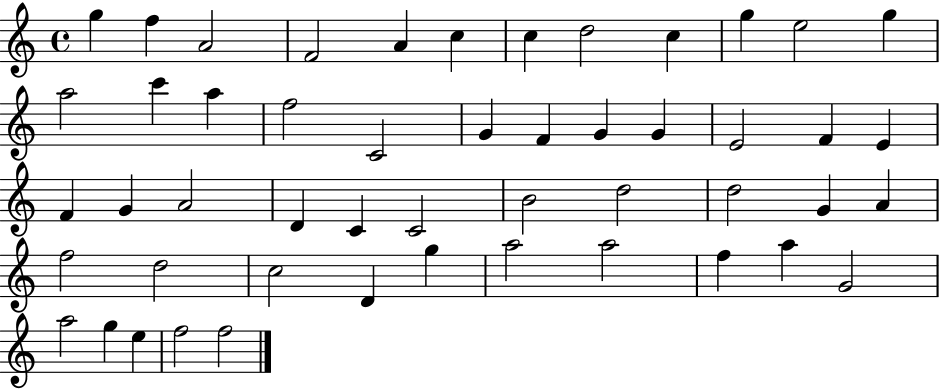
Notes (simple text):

G5/q F5/q A4/h F4/h A4/q C5/q C5/q D5/h C5/q G5/q E5/h G5/q A5/h C6/q A5/q F5/h C4/h G4/q F4/q G4/q G4/q E4/h F4/q E4/q F4/q G4/q A4/h D4/q C4/q C4/h B4/h D5/h D5/h G4/q A4/q F5/h D5/h C5/h D4/q G5/q A5/h A5/h F5/q A5/q G4/h A5/h G5/q E5/q F5/h F5/h